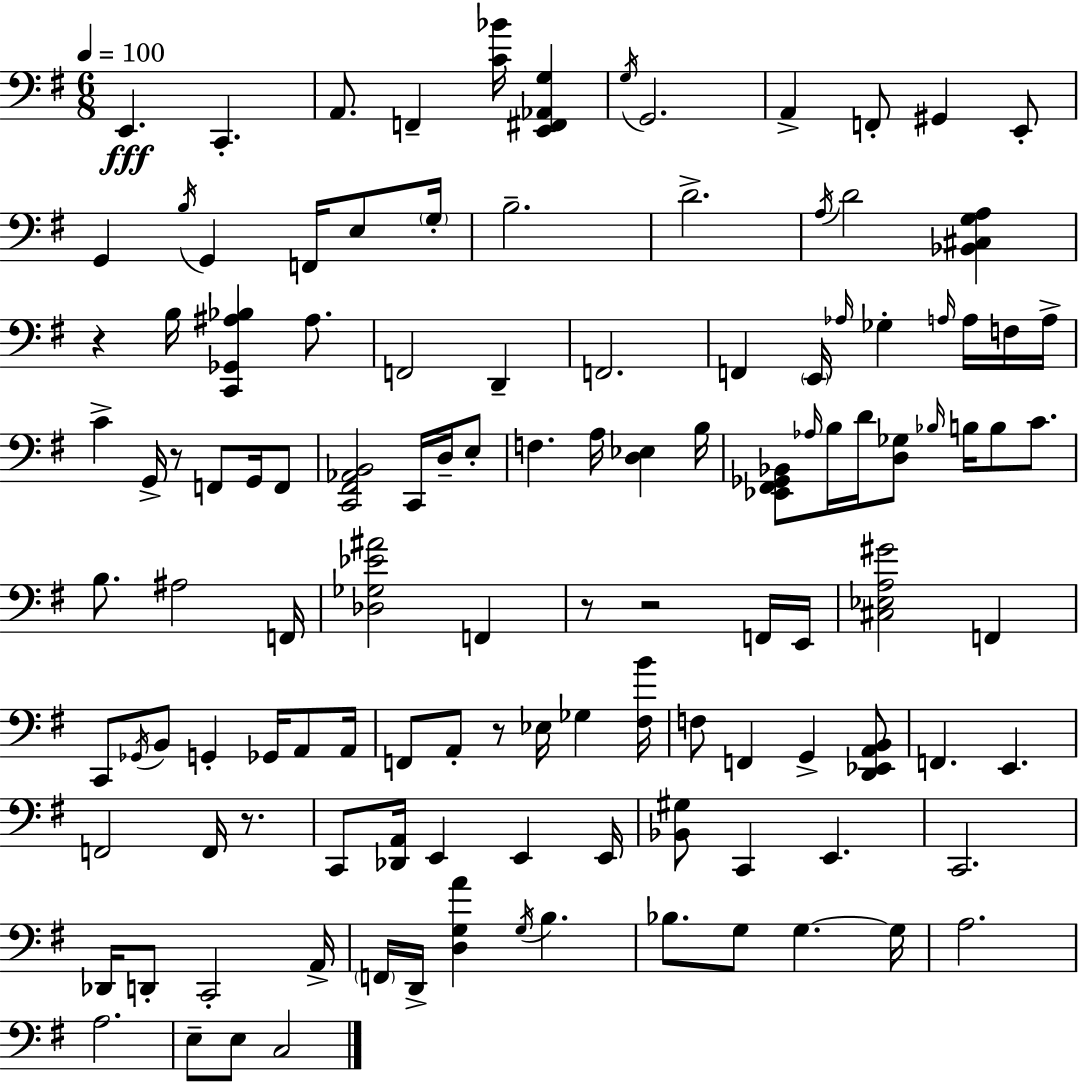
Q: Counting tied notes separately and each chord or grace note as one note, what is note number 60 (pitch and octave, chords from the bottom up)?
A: B3